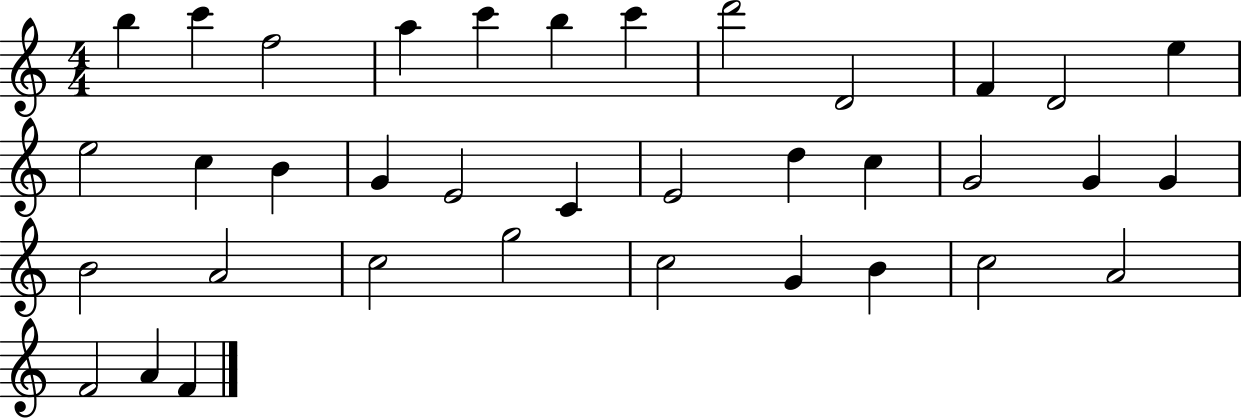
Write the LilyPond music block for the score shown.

{
  \clef treble
  \numericTimeSignature
  \time 4/4
  \key c \major
  b''4 c'''4 f''2 | a''4 c'''4 b''4 c'''4 | d'''2 d'2 | f'4 d'2 e''4 | \break e''2 c''4 b'4 | g'4 e'2 c'4 | e'2 d''4 c''4 | g'2 g'4 g'4 | \break b'2 a'2 | c''2 g''2 | c''2 g'4 b'4 | c''2 a'2 | \break f'2 a'4 f'4 | \bar "|."
}